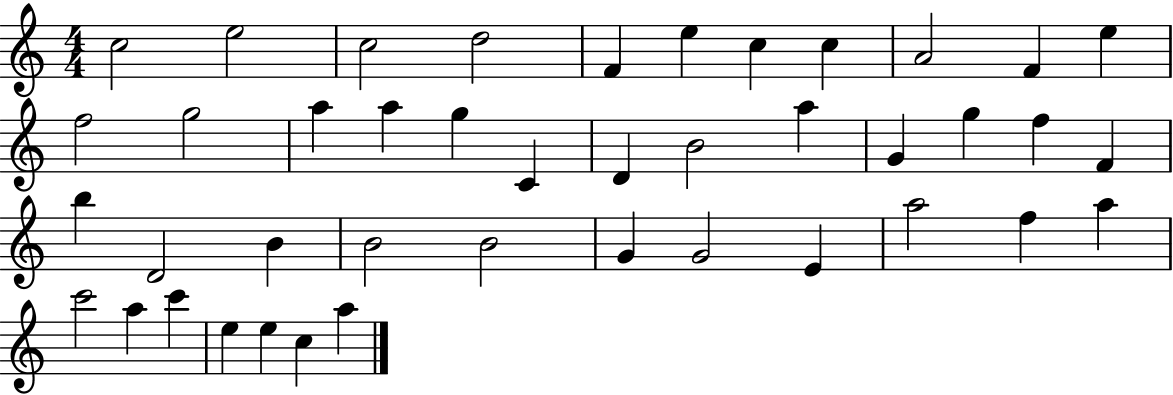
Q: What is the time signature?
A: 4/4